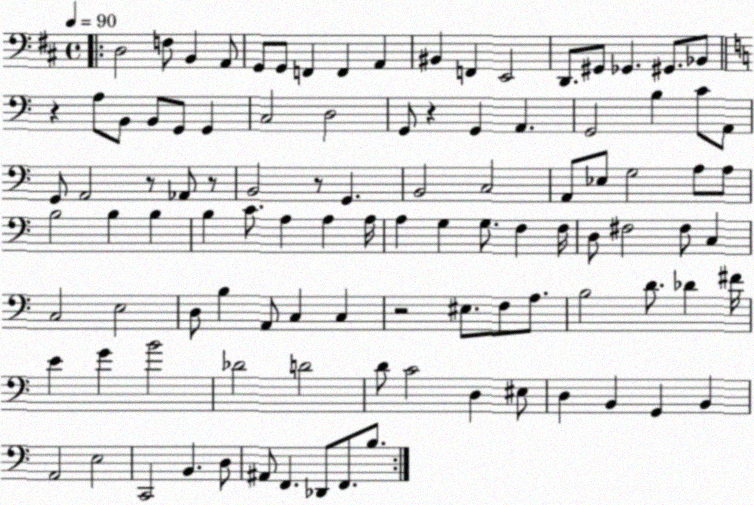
X:1
T:
M:C
L:1/8
Q:1/4=90
K:D clef=bass
|: D,4 =F, B,,2 A,, | G,, G,, =F,,2 =F,,2 A,,2 | ^B,,2 =F,,2 E,,4 | D,,3/2 ^G,, _G,,3 ^G,,3/2 _B,, ||
K:C clef=bass
z2 A, B,, B,, G,, G,,2 | C,4 D,4 | G,, z2 G,,2 A,,3 | G,,4 B,2 C A,, |
G,, A,,4 z _A,, z | B,,4 z G,,3 | B,,4 C,4 | A,, _E, G,4 A, A, |
B,4 B,2 B,2 | B,2 C3/2 A,2 A,2 A,/2 | A,2 G,2 G,3/2 F,2 F,/2 | D, ^F,4 ^F, C,2 |
C,4 E,4 | D, B,2 A,, C,2 C,2 | z4 ^E,3/2 F, A,3/2 | B,4 D3/2 _D2 ^F/2 |
E2 G2 B4 | _D4 =D4 | D C4 D,2 ^E, | D,2 B,,2 G,,2 B,,2 |
A,,4 E,4 | C,,4 B,,3 D, | ^A,, F,,3 _D,, F,,3/2 B,3/2 :|